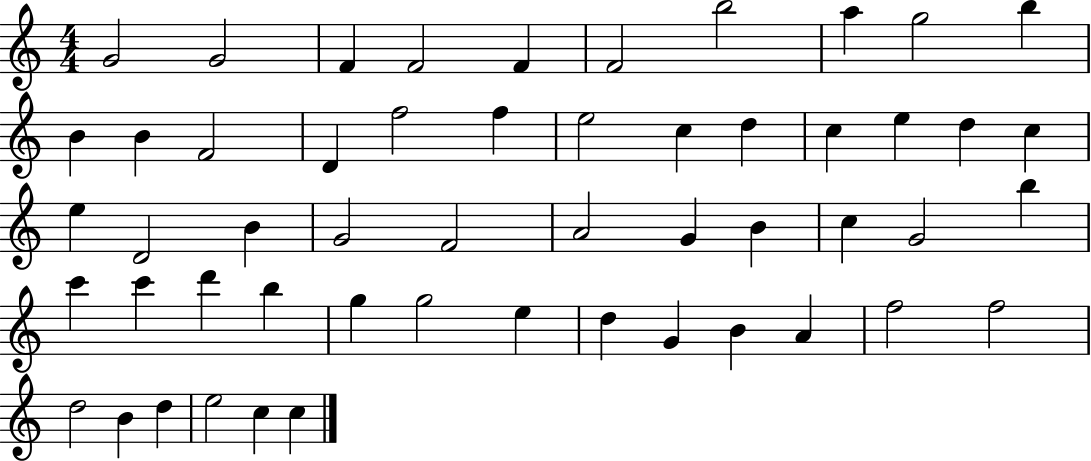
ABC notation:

X:1
T:
M:4/4
L:1/8
K:C
G4 G4 | F2 F4 F2 | F4 b4 | a2 g4 b2 |
B2 B2 F4 | D2 f4 f2 | e4 c2 d2 | c2 e2 d2 c2 |
e2 D4 B2 | G4 F4 | A4 G2 B2 | c2 G4 b2 |
c'2 c'2 d'2 b2 | g2 g4 e2 | d2 G2 B2 A2 | f4 f4 |
d4 B2 d2 | e4 c2 c2 |]